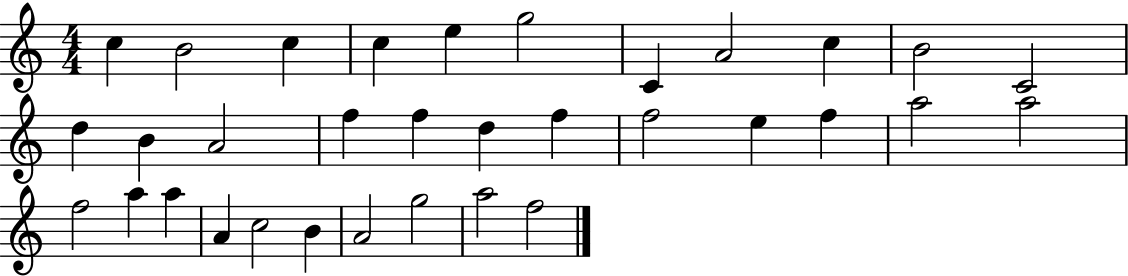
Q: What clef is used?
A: treble